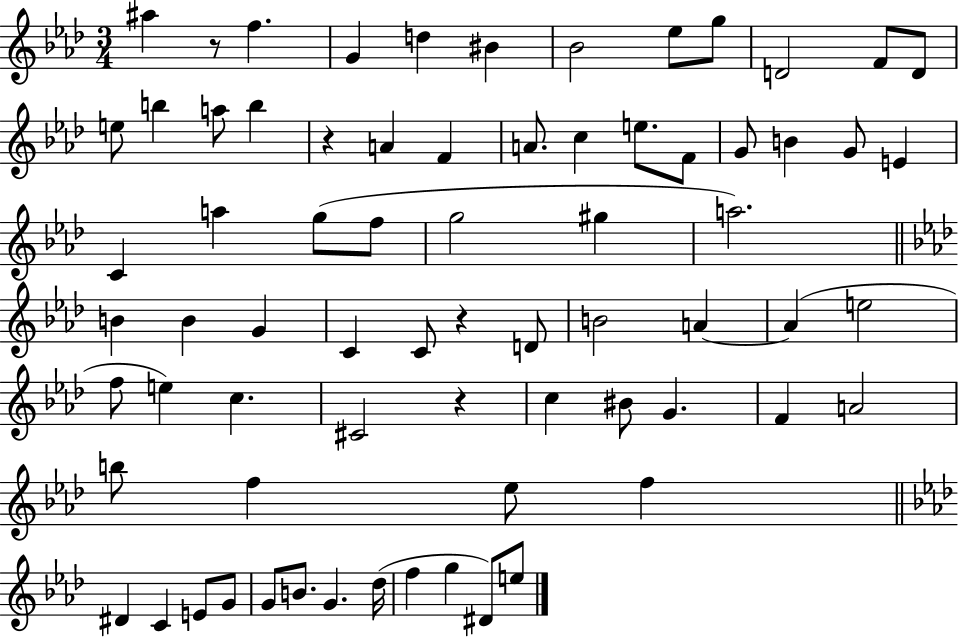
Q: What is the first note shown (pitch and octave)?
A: A#5